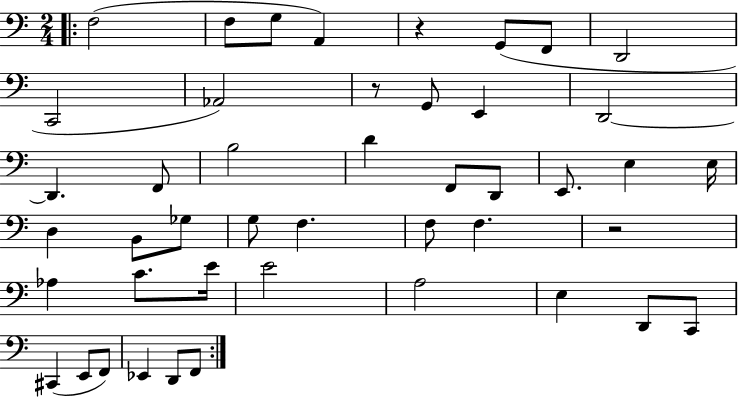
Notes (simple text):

F3/h F3/e G3/e A2/q R/q G2/e F2/e D2/h C2/h Ab2/h R/e G2/e E2/q D2/h D2/q. F2/e B3/h D4/q F2/e D2/e E2/e. E3/q E3/s D3/q B2/e Gb3/e G3/e F3/q. F3/e F3/q. R/h Ab3/q C4/e. E4/s E4/h A3/h E3/q D2/e C2/e C#2/q E2/e F2/e Eb2/q D2/e F2/e